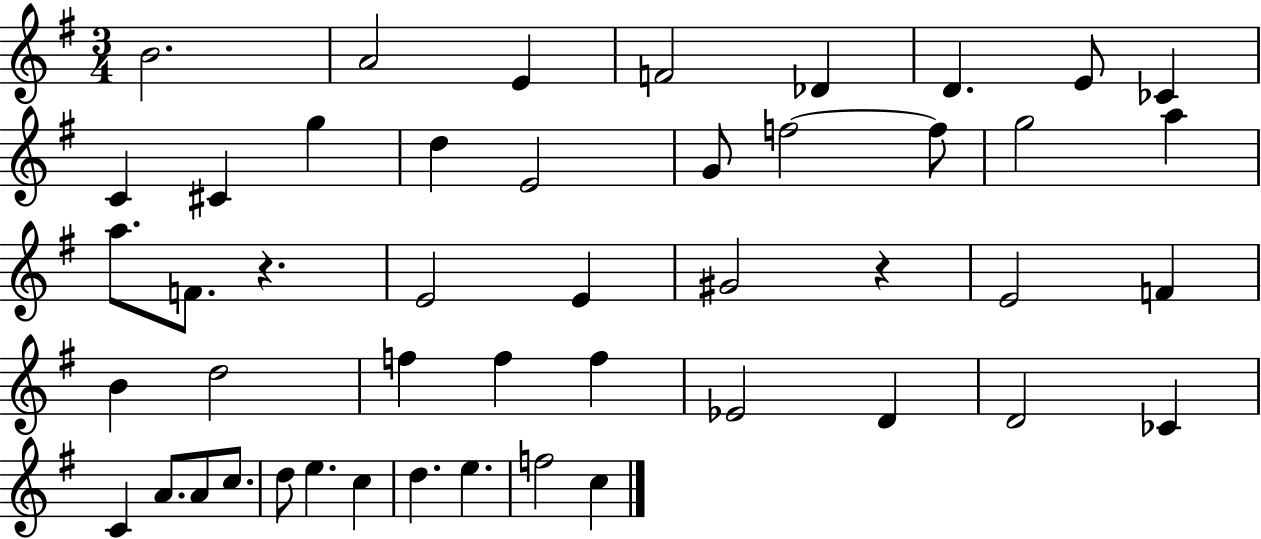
X:1
T:
M:3/4
L:1/8
K:G
B6 | A4 E2 | =F4 _D2 | D3 E _C2 |
C2 ^C2 g2 | d2 E4 | G =f4- =f | g4 a2 |
a3/2 =F3/2 z3 | E4 E2 | ^G4 z2 | E4 =F2 |
B2 d4 | =f2 =f2 =f2 | _E4 D2 | D4 _C2 |
C2 A3/2 A c3/2 | d e3 c2 | d3 e3 | =f4 c2 |]